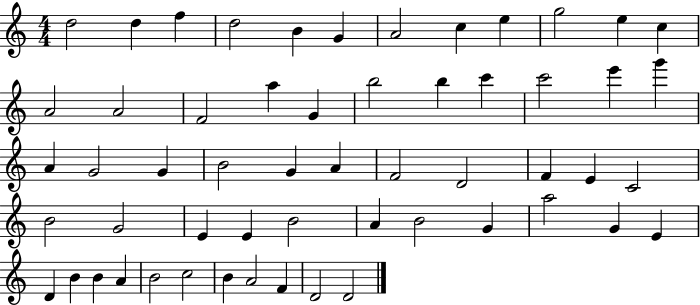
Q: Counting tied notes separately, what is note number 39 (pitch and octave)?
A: B4